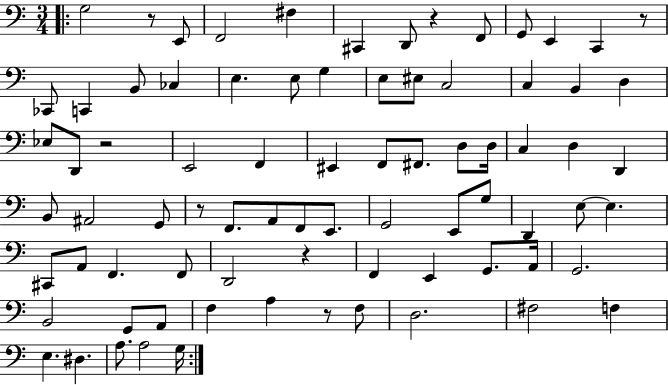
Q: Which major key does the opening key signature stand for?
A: C major